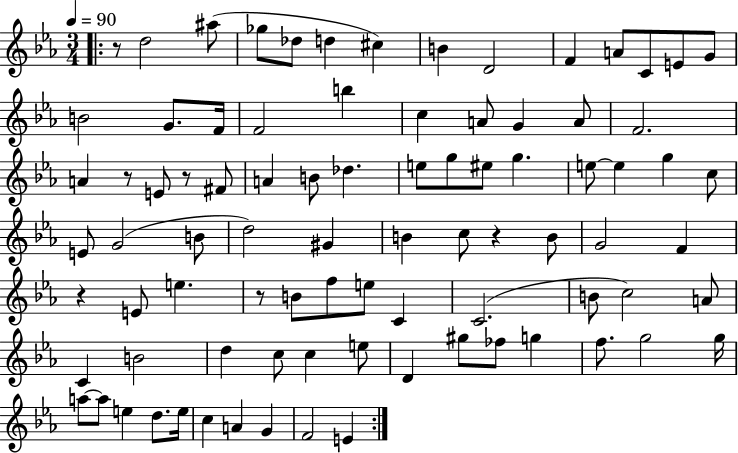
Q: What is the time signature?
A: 3/4